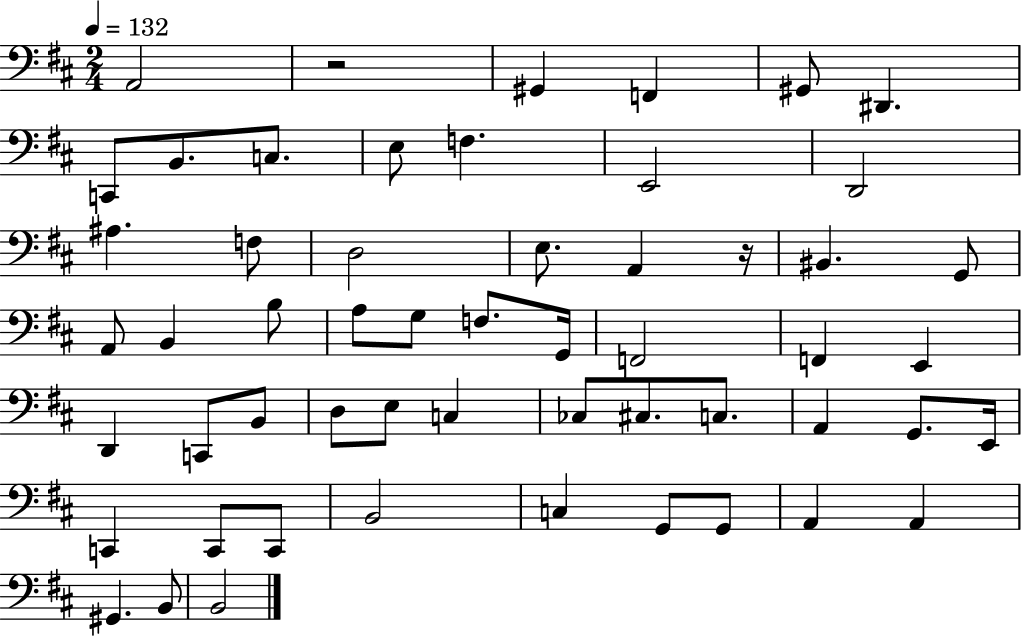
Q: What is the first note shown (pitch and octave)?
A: A2